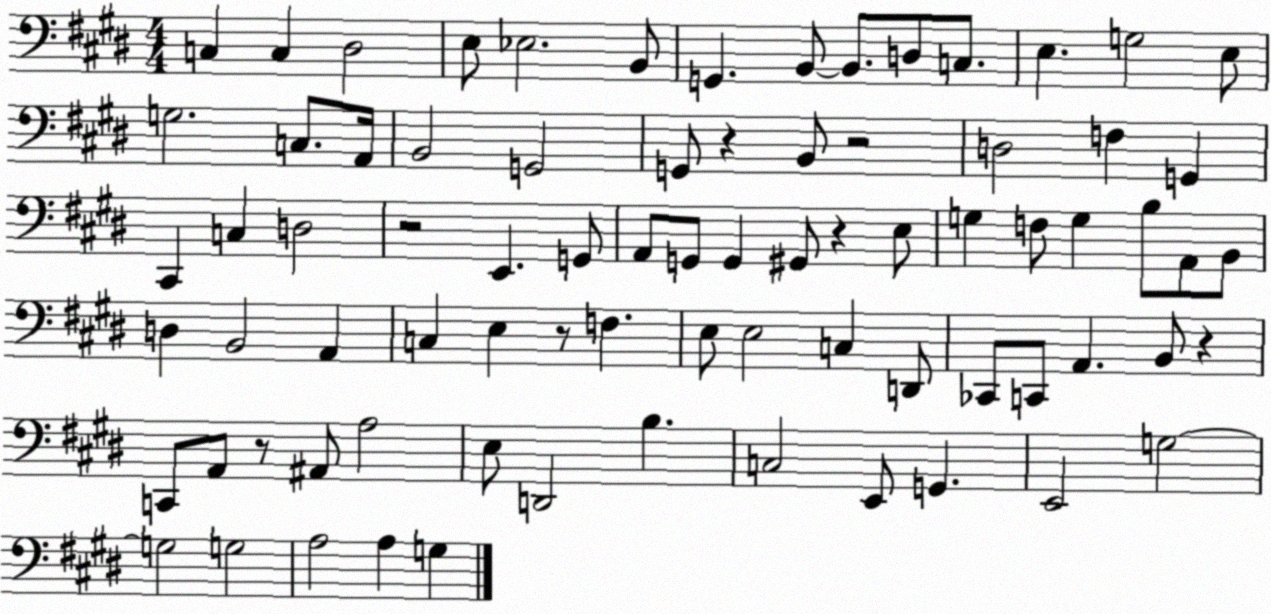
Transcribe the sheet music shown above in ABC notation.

X:1
T:
M:4/4
L:1/8
K:E clef=bass
=C,2 =C,2 D,4 | E, _E,6 B,, | =G,,3 B,,- B,,3/2 =D, =C,3/2 | E,3 =G,4 E, |
=G,6 =C,3/2 A,,/2 | B,,4 =G,,4 | =G,, z2 B,, z4 | =D,4 =F,2 =G,,2 |
C,,2 =C,2 =D,4 | z4 E,,3 =G,, | A,, =G,, =G,,2 ^G,, z2 E, | =G,2 =F, =G,2 B, A,, B,, |
=D,2 B,,4 A,,2 | =C,2 E,2 z =F,3 | E, E,4 =C,2 =D,, | _C,, =C,, A,,3 B,, z2 |
=C,, A,, z ^A,, =A,4 | E, =D,,4 B,3 | =C,4 E,, =G,,3 | E,,4 =G,4- |
=G,4 =G,4 | A,4 A,2 =G,2 |]